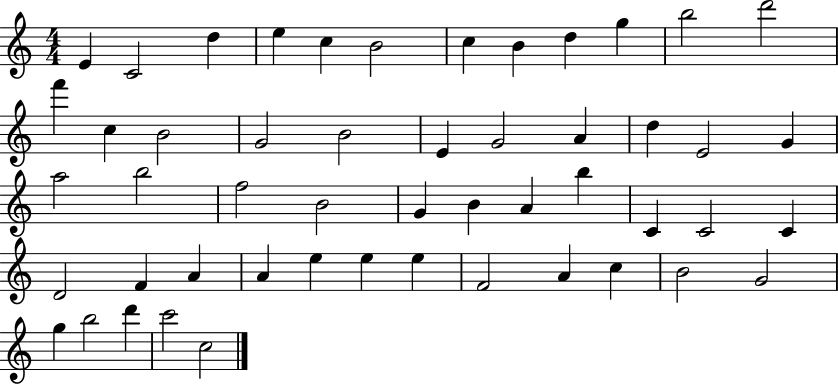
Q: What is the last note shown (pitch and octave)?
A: C5